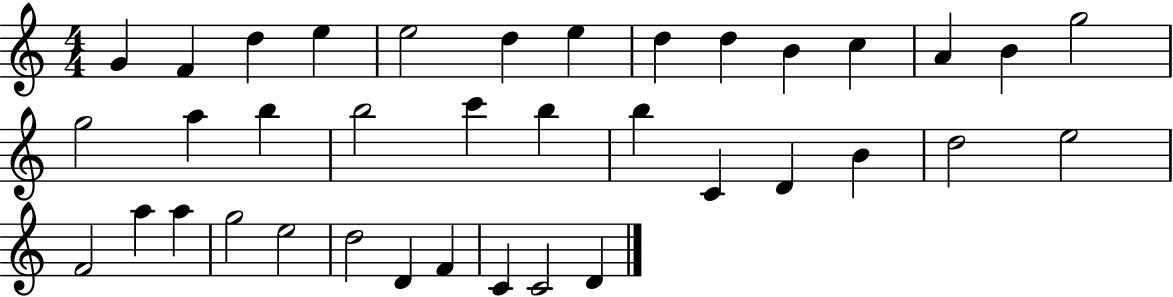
X:1
T:
M:4/4
L:1/8
K:C
G2 F2 d2 e2 | e4 d2 e2 | d2 d2 B2 c2 | A2 B2 g4 |
g4 a2 b2 | b4 c'2 b2 | b2 C2 D2 B2 | d4 e4 |
F4 a2 a2 | g4 e4 | d4 D2 F2 | C2 C4 D2 |]